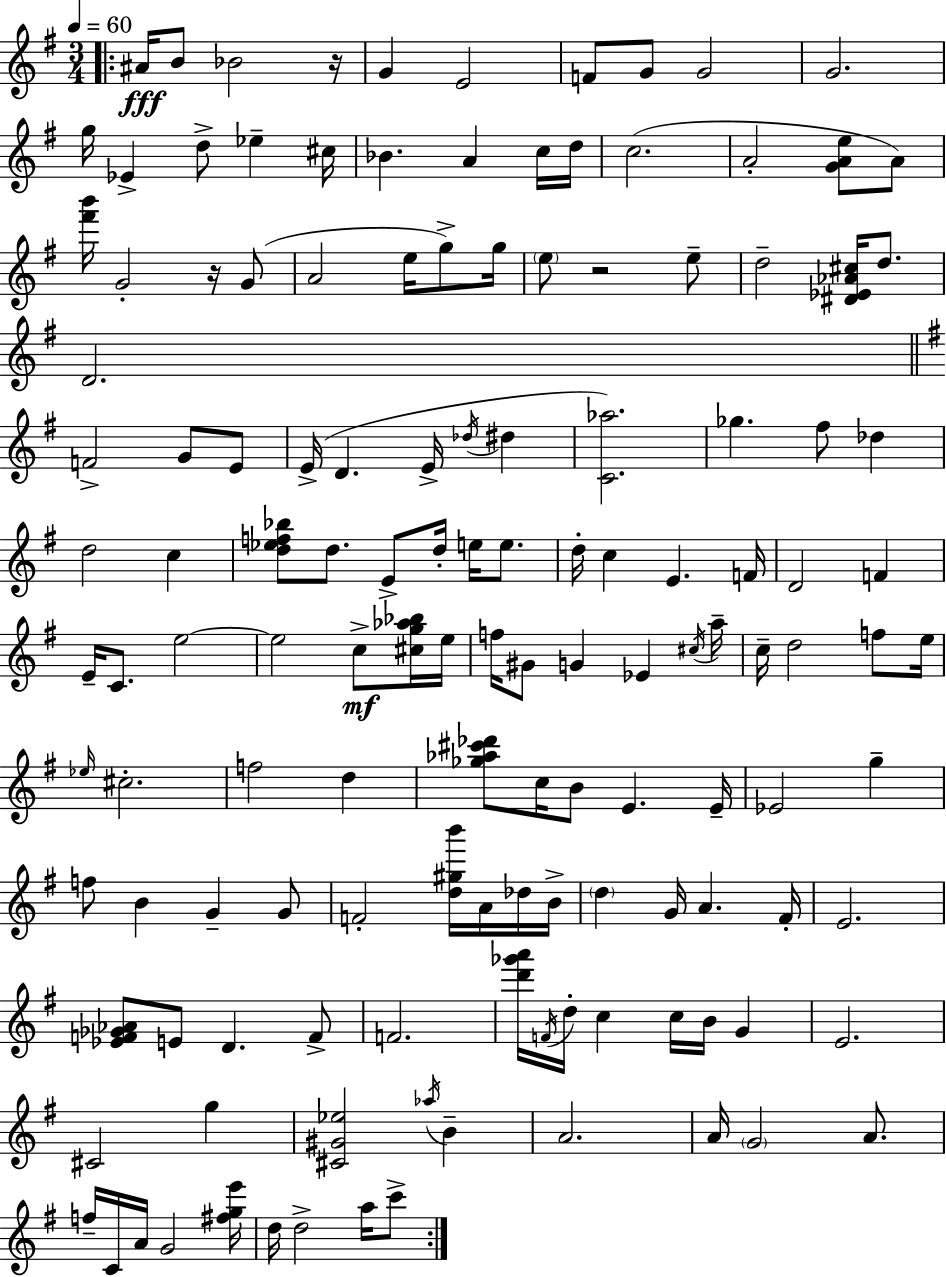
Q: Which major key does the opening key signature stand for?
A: G major